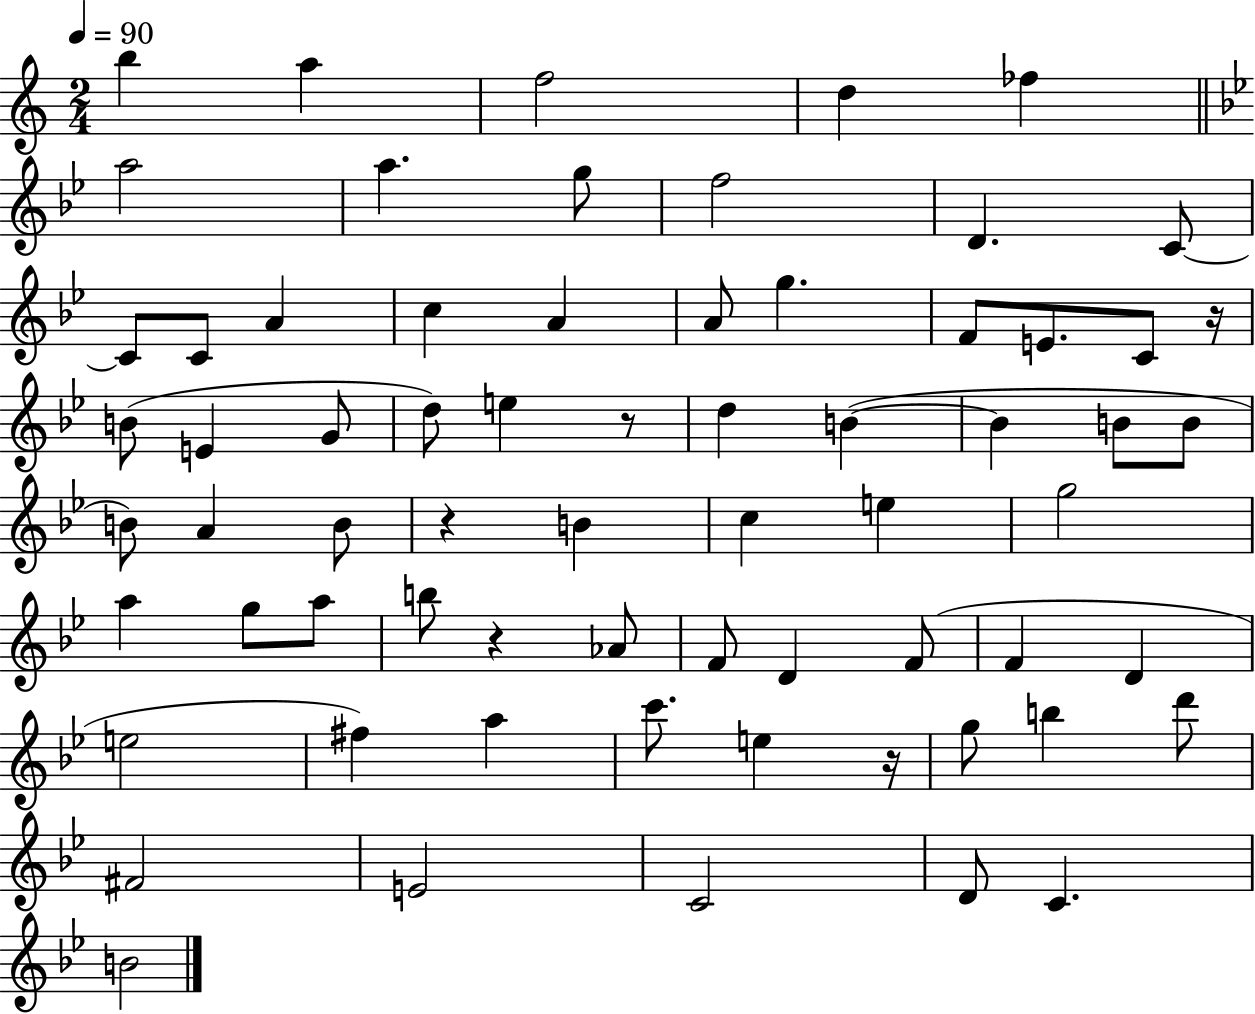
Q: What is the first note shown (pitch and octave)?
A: B5